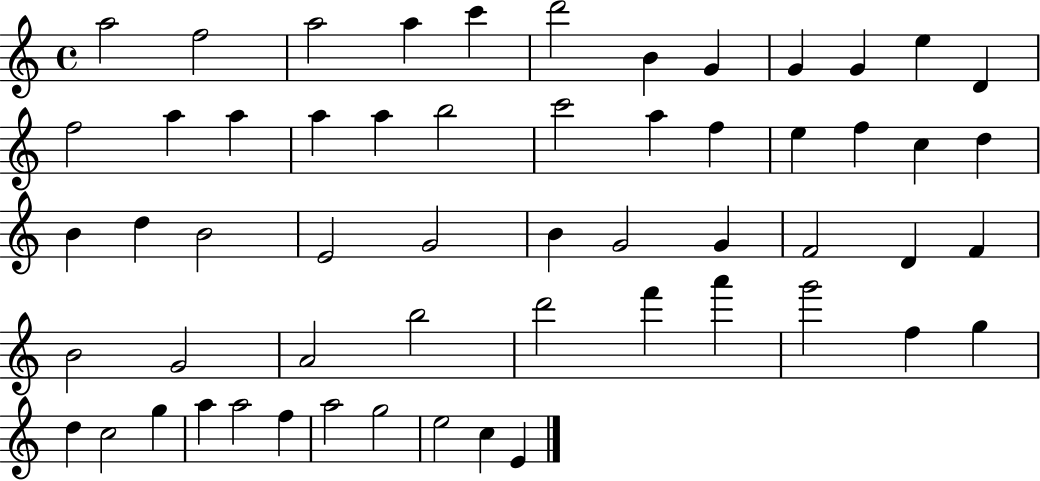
{
  \clef treble
  \time 4/4
  \defaultTimeSignature
  \key c \major
  a''2 f''2 | a''2 a''4 c'''4 | d'''2 b'4 g'4 | g'4 g'4 e''4 d'4 | \break f''2 a''4 a''4 | a''4 a''4 b''2 | c'''2 a''4 f''4 | e''4 f''4 c''4 d''4 | \break b'4 d''4 b'2 | e'2 g'2 | b'4 g'2 g'4 | f'2 d'4 f'4 | \break b'2 g'2 | a'2 b''2 | d'''2 f'''4 a'''4 | g'''2 f''4 g''4 | \break d''4 c''2 g''4 | a''4 a''2 f''4 | a''2 g''2 | e''2 c''4 e'4 | \break \bar "|."
}